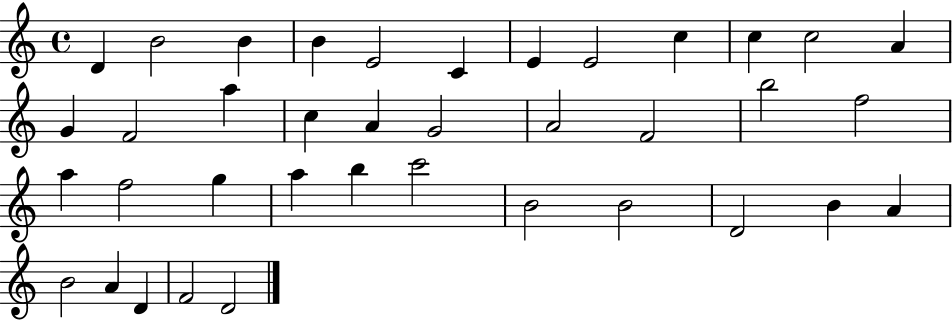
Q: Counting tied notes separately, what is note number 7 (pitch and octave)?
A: E4